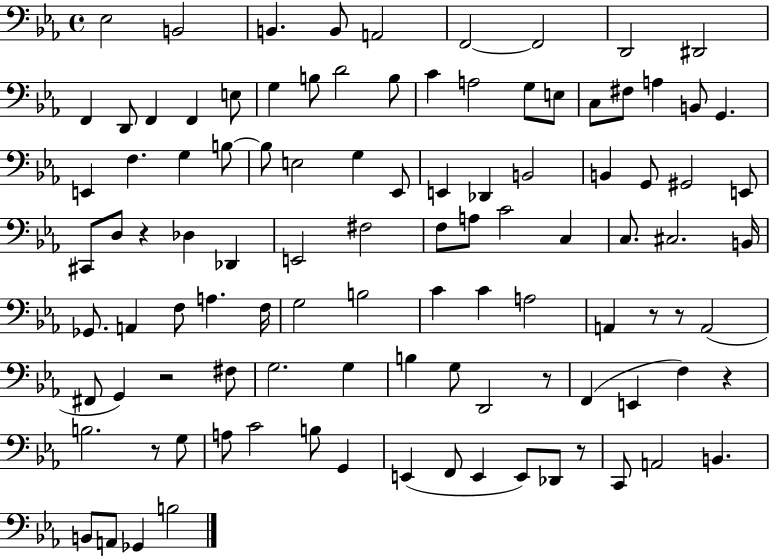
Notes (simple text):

Eb3/h B2/h B2/q. B2/e A2/h F2/h F2/h D2/h D#2/h F2/q D2/e F2/q F2/q E3/e G3/q B3/e D4/h B3/e C4/q A3/h G3/e E3/e C3/e F#3/e A3/q B2/e G2/q. E2/q F3/q. G3/q B3/e B3/e E3/h G3/q Eb2/e E2/q Db2/q B2/h B2/q G2/e G#2/h E2/e C#2/e D3/e R/q Db3/q Db2/q E2/h F#3/h F3/e A3/e C4/h C3/q C3/e. C#3/h. B2/s Gb2/e. A2/q F3/e A3/q. F3/s G3/h B3/h C4/q C4/q A3/h A2/q R/e R/e A2/h F#2/e G2/q R/h F#3/e G3/h. G3/q B3/q G3/e D2/h R/e F2/q E2/q F3/q R/q B3/h. R/e G3/e A3/e C4/h B3/e G2/q E2/q F2/e E2/q E2/e Db2/e R/e C2/e A2/h B2/q. B2/e A2/e Gb2/q B3/h